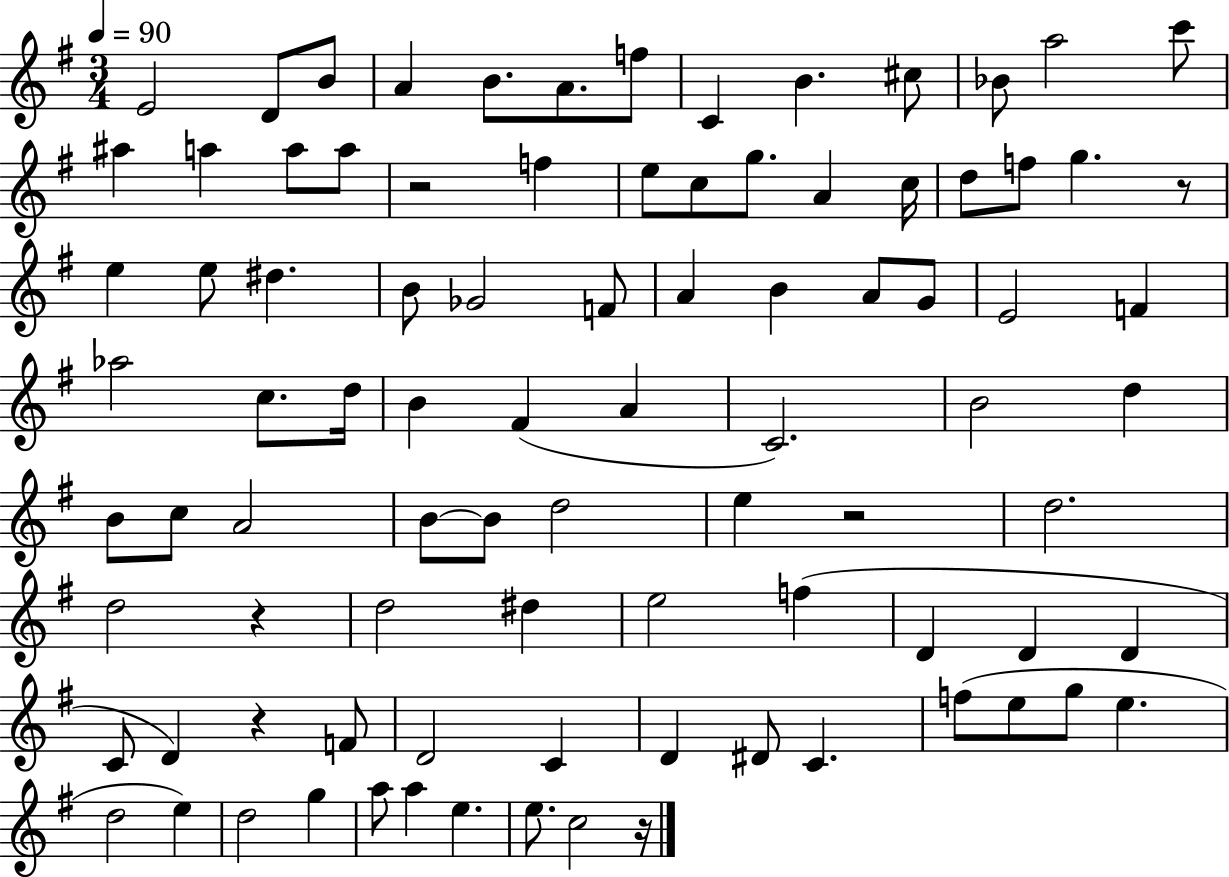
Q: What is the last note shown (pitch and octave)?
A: C5